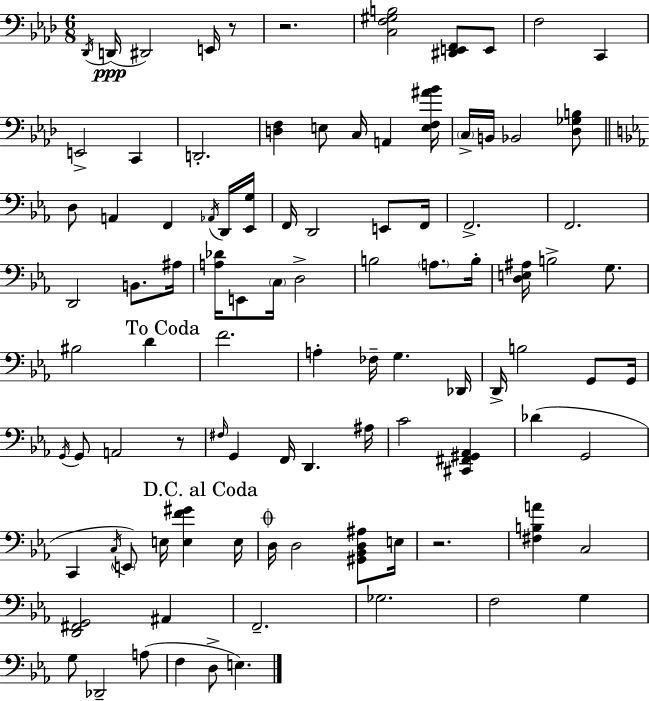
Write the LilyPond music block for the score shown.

{
  \clef bass
  \numericTimeSignature
  \time 6/8
  \key aes \major
  \acciaccatura { des,16 }(\ppp d,16 dis,2) e,16 r8 | r2. | <c f gis b>2 <dis, e, f,>8 e,8 | f2 c,4 | \break e,2-> c,4 | d,2.-. | <d f>4 e8 c16 a,4 <e f ais' bes'>16 | \parenthesize c16-> b,16 bes,2 <des ges b>8 | \break \bar "||" \break \key c \minor d8 a,4 f,4 \acciaccatura { aes,16 } d,16 <ees, g>16 | f,16 d,2 e,8 f,16 | f,2.-> | f,2. | \break d,2 b,8. ais16 | <a des'>16 e,8 \parenthesize c16 d2-> | b2 \parenthesize a8. b16-. | <d e ais>16 b2-> g8. | \break bis2 d'4 | \once \override Score.RehearsalMark.break-visibility = #begin-of-line-invisible \once \override Score.RehearsalMark.self-alignment-X = #RIGHT \mark "To Coda" f'2. | a4-. fes16-- g4. des,16 | d,16-> b2 g,8 g,16 | \break \acciaccatura { g,16 } g,8 a,2 r8 | \grace { fis16 } g,4 f,16 d,4. ais16 | c'2 <cis, fis, gis, aes,>4 | des'4( g,2 | \break c,4 \acciaccatura { c16 } \parenthesize e,8) e16 <e f' gis'>4 e16 | \once \override Score.RehearsalMark.break-visibility = #begin-of-line-invisible \once \override Score.RehearsalMark.self-alignment-X = #RIGHT \mark "D.C. al Coda" <>^\markup { \musicglyph "scripts.coda" } d16 d2 <gis, bes, d ais>8 e16 | r2. | <fis b a'>4 c2 | \break <d, fis, g,>2 ais,4 | f,2.-- | ges2. | f2 g4 | \break g8 des,2-- a8( | f4 d8-> e4.) | \bar "|."
}